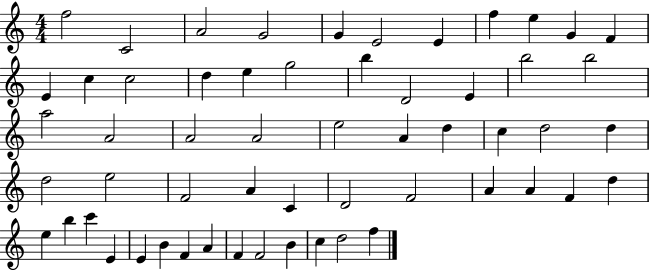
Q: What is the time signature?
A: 4/4